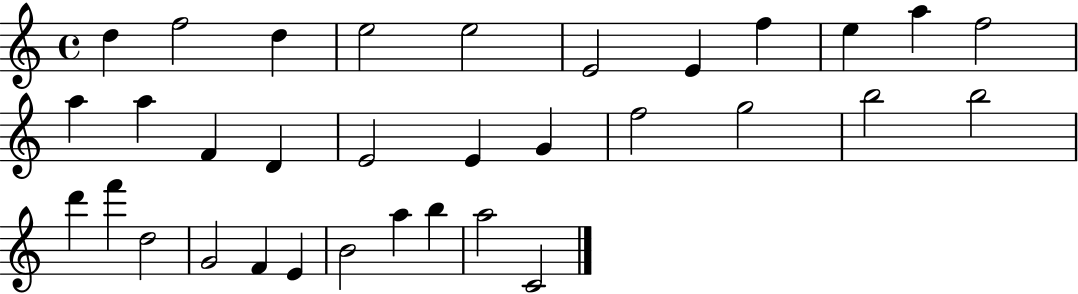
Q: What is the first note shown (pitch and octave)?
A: D5